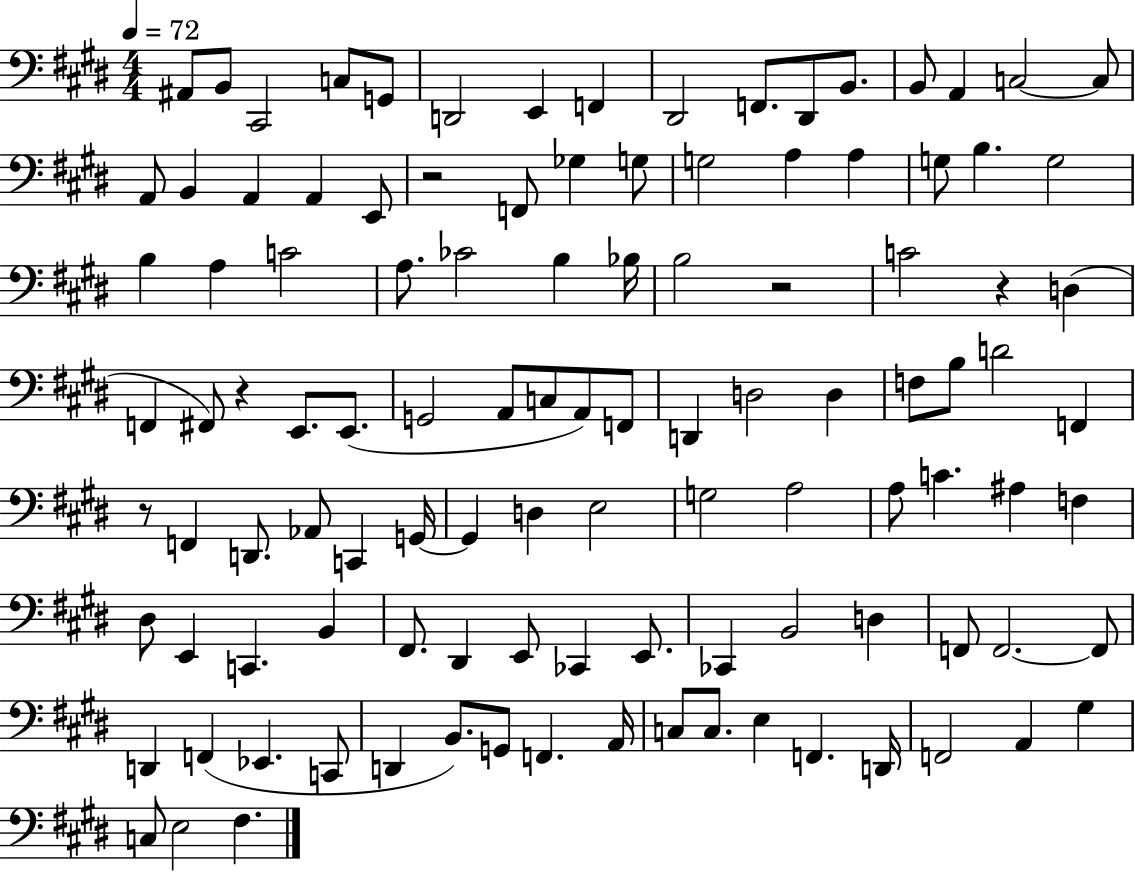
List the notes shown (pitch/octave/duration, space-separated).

A#2/e B2/e C#2/h C3/e G2/e D2/h E2/q F2/q D#2/h F2/e. D#2/e B2/e. B2/e A2/q C3/h C3/e A2/e B2/q A2/q A2/q E2/e R/h F2/e Gb3/q G3/e G3/h A3/q A3/q G3/e B3/q. G3/h B3/q A3/q C4/h A3/e. Cb4/h B3/q Bb3/s B3/h R/h C4/h R/q D3/q F2/q F#2/e R/q E2/e. E2/e. G2/h A2/e C3/e A2/e F2/e D2/q D3/h D3/q F3/e B3/e D4/h F2/q R/e F2/q D2/e. Ab2/e C2/q G2/s G2/q D3/q E3/h G3/h A3/h A3/e C4/q. A#3/q F3/q D#3/e E2/q C2/q. B2/q F#2/e. D#2/q E2/e Cb2/q E2/e. Cb2/q B2/h D3/q F2/e F2/h. F2/e D2/q F2/q Eb2/q. C2/e D2/q B2/e. G2/e F2/q. A2/s C3/e C3/e. E3/q F2/q. D2/s F2/h A2/q G#3/q C3/e E3/h F#3/q.